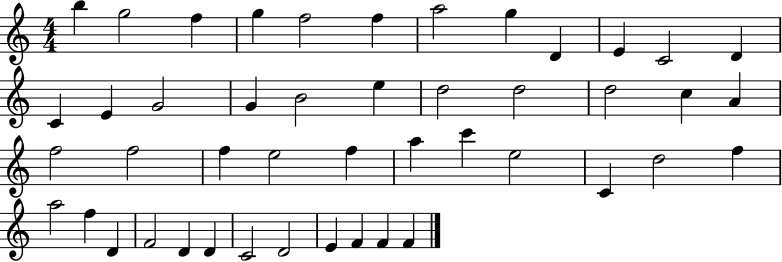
B5/q G5/h F5/q G5/q F5/h F5/q A5/h G5/q D4/q E4/q C4/h D4/q C4/q E4/q G4/h G4/q B4/h E5/q D5/h D5/h D5/h C5/q A4/q F5/h F5/h F5/q E5/h F5/q A5/q C6/q E5/h C4/q D5/h F5/q A5/h F5/q D4/q F4/h D4/q D4/q C4/h D4/h E4/q F4/q F4/q F4/q